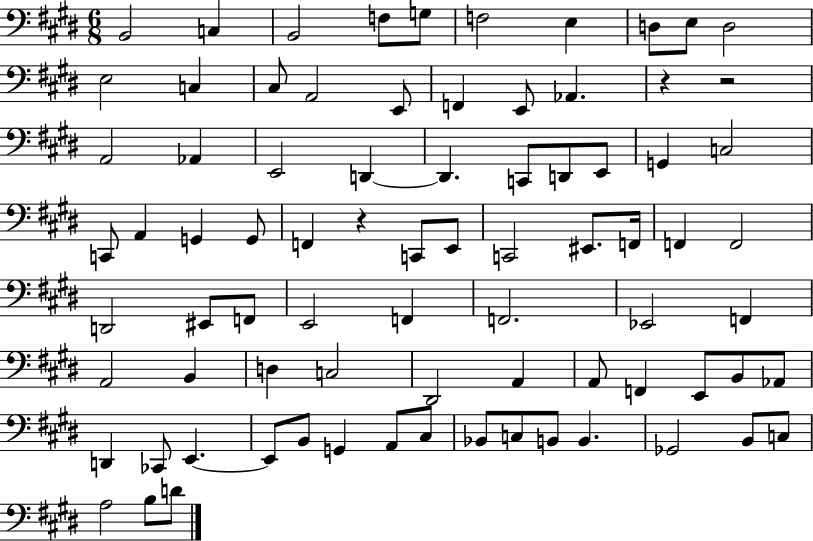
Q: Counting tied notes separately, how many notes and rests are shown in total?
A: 80